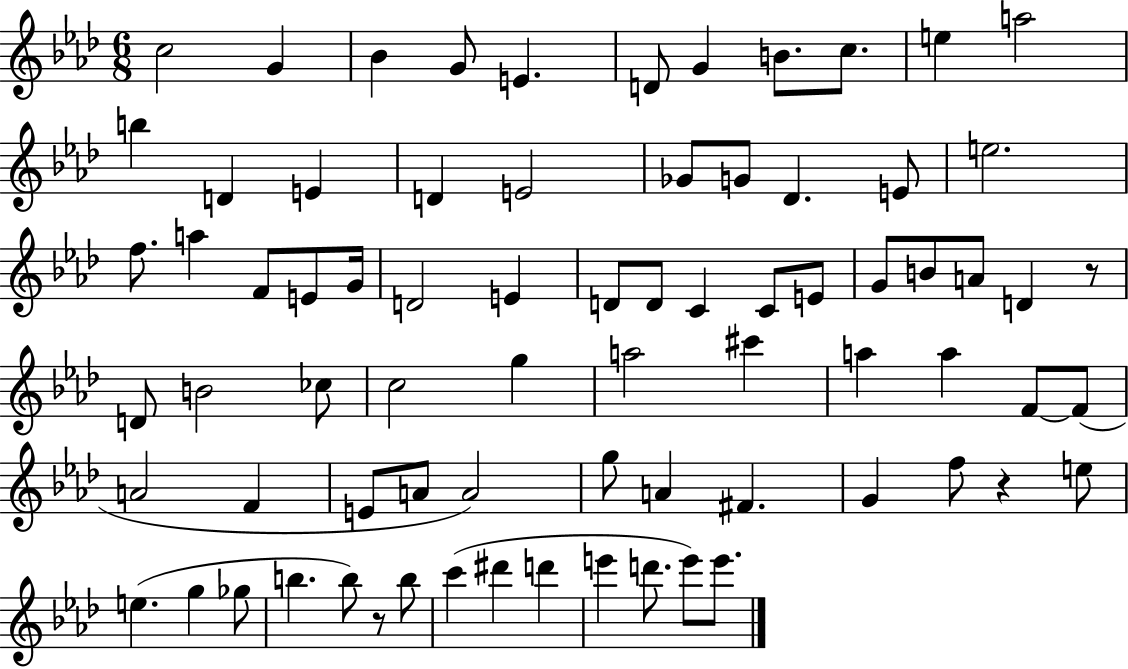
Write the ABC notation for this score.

X:1
T:
M:6/8
L:1/8
K:Ab
c4 G2 | B2 G =E3 | =D G2 =B3/2 c3/2 | =e2 =a4 |
=b2 =D2 =E2 | =D2 =E4 | _G =G D3 =E | =e6 |
f3/2 =a2 F =E G/2 | =D4 =E2 | =D =D C2 C =E | G =B =A =D2 z |
=D =B4 _c | c4 g2 | =a4 ^c'2 | =a2 =a2 F- (F |
=A4 F2 | =E =A =A4) | g =A2 ^F3 | G2 f z2 =e |
(=e3 g2 _g | =b3 =b) z =b | (c'2 ^d'2 =d'2 | =e'2 =d'3/2 =e') =e'3/2 |]